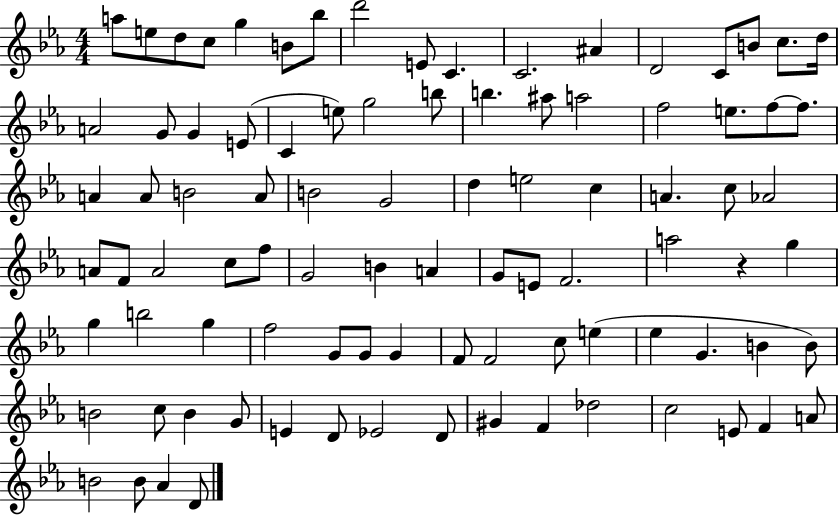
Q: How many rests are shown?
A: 1